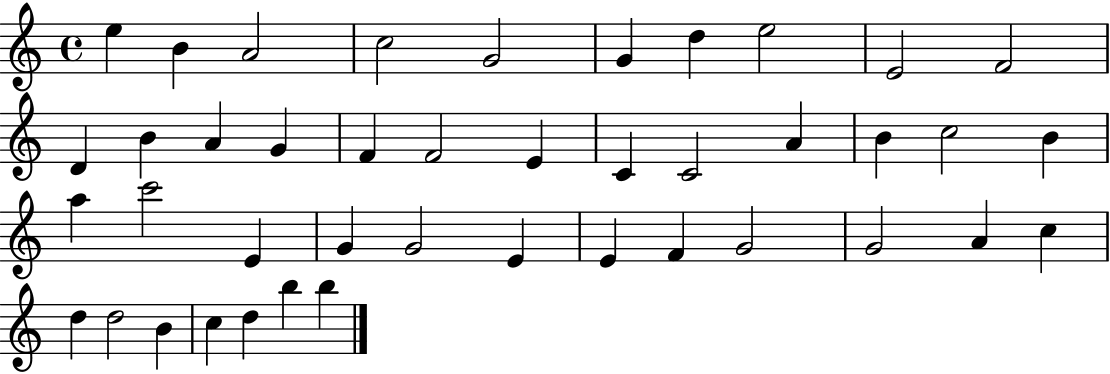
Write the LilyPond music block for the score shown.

{
  \clef treble
  \time 4/4
  \defaultTimeSignature
  \key c \major
  e''4 b'4 a'2 | c''2 g'2 | g'4 d''4 e''2 | e'2 f'2 | \break d'4 b'4 a'4 g'4 | f'4 f'2 e'4 | c'4 c'2 a'4 | b'4 c''2 b'4 | \break a''4 c'''2 e'4 | g'4 g'2 e'4 | e'4 f'4 g'2 | g'2 a'4 c''4 | \break d''4 d''2 b'4 | c''4 d''4 b''4 b''4 | \bar "|."
}